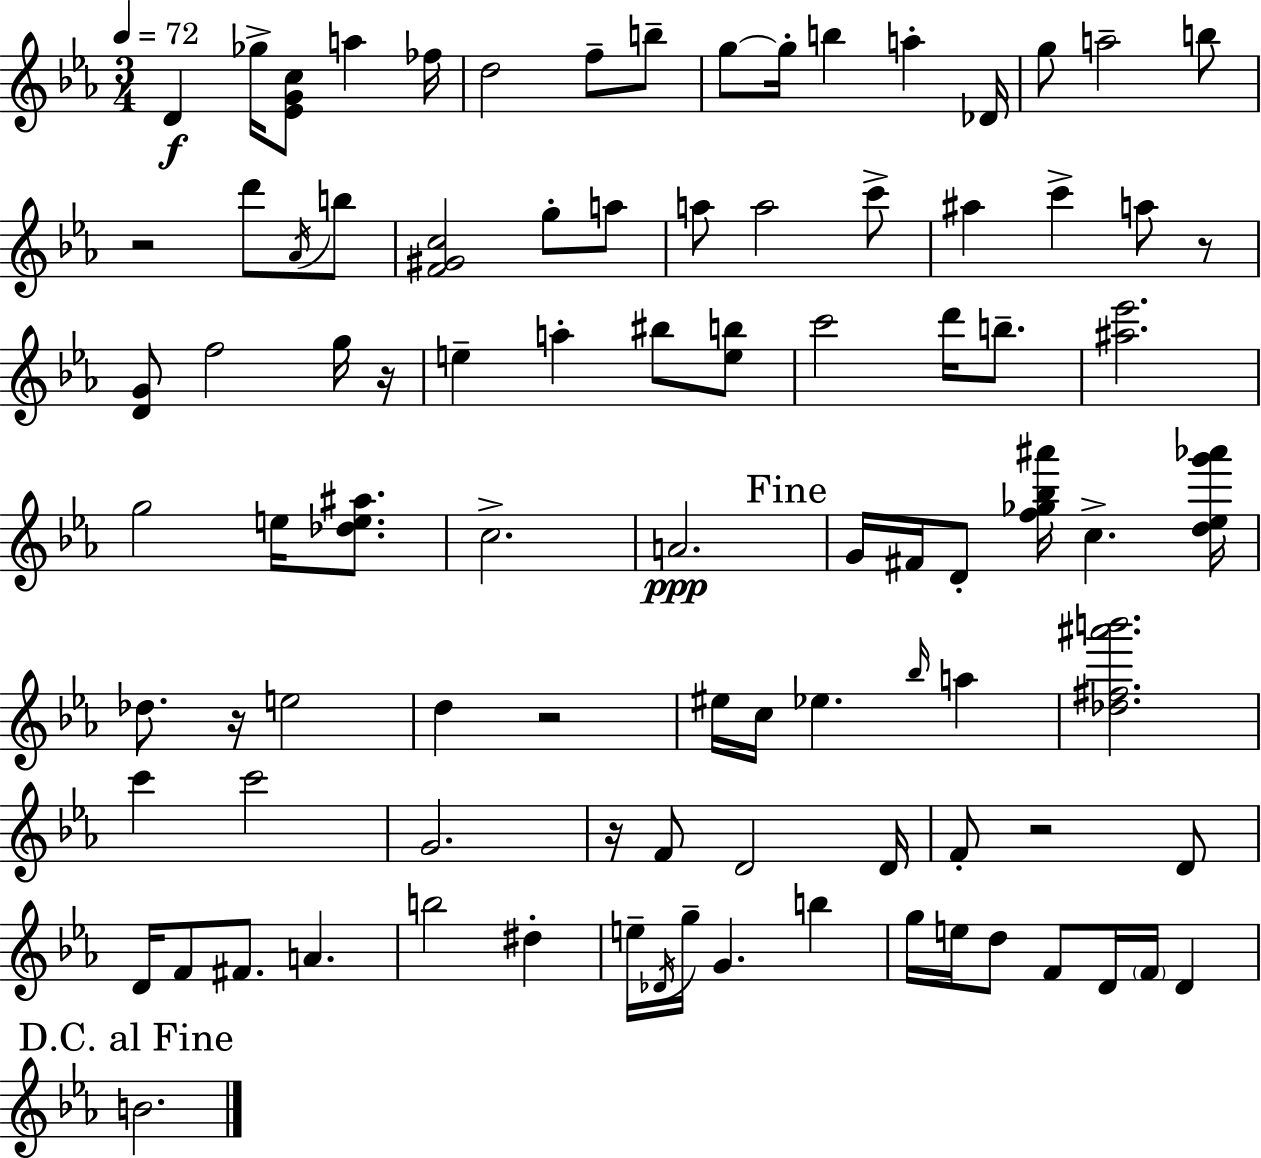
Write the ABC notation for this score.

X:1
T:
M:3/4
L:1/8
Q:1/4=72
K:Eb
!f!D2 !accent!_g/2 [E=Gc] =a2 _f/2 | d4 !tenuto!f !tenuto!=b | g- .g/2 =b2 .=a2 _D/2 | g !tenuto!=a4 =b |
z4 d' {/A/2} =b | [F^Gc]4 .=g =a | =a =a4 !accent!c' | ^a2 !accent!c'2 =a z |
[DG] f4 g/2 z/2 | !tenuto!=e2 .=a2 ^b [=e=b] | c'4 d'/2 !tenuto!=b3/2 | [^ae']6 |
g4 =e/2 [_d=e^a]3/2 | !accent!c6 | !ppp!=A6 "^Fine"| G/2 ^F/2 .D [=f_gb^a']/2 !accent!c3 [de=g'_a']/2 |
_d3/2 z/2 =e4 | d2 z4 | ^e/2 c/2 _e3 {b/2} =a2 | [_d^f^a'=b']6 |
c'2 c'4 | G6 | z/2 F D4 D/2 | .F z4 D |
D/2 F ^F3/2 =A3 | =b4 .^d2 | !tenuto!=e/2 {/_D/2} !tenuto!g/2 G3 =b2 | g/2 =e/2 d F D/2 F/2 D2 |
=B6 "^D.C. al Fine"|]